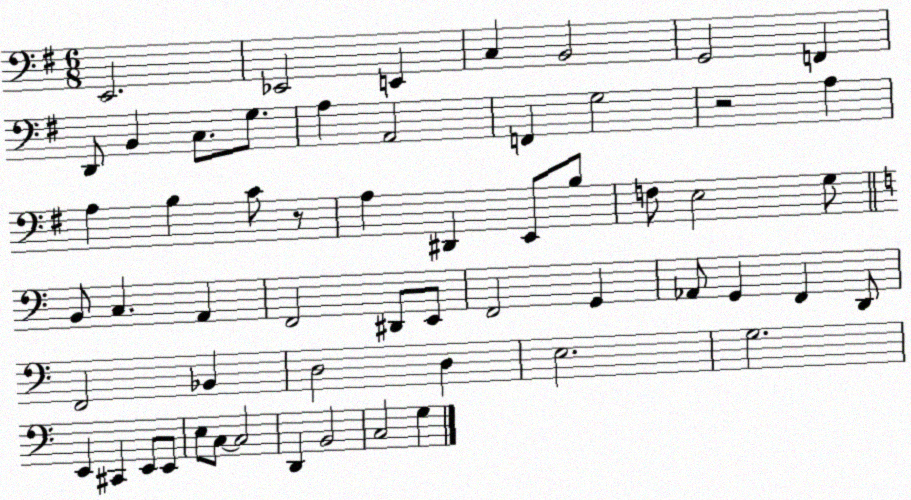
X:1
T:
M:6/8
L:1/8
K:G clef=bass
E,,6 | _E,,4 =E,,2 | C,2 B,,4 | G,,4 =F,,2 |
D,, B,,2 C,3/2 G,3/2 | A,2 A,,4 | =F,,2 G,4 | z4 A,2 |
A,2 B,2 C z | A,2 ^D,,2 E,, B, | =F, E,4 G, ||
K:Am clef=bass
B,, C,3 A,,2 | F,,4 ^D,, E,, | F,,4 G,,2 | _A,, G,,2 F,,2 D,, |
F,,4 _B,,2 | D,4 D,2 | E,6 | G,6 |
E,,2 ^C,,2 E,, E,, | E, C,- C,4 | D,,2 B,,4 | C,4 G,2 |]